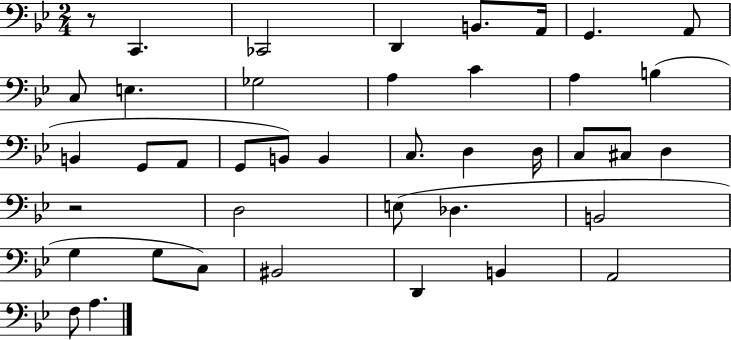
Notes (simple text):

R/e C2/q. Cb2/h D2/q B2/e. A2/s G2/q. A2/e C3/e E3/q. Gb3/h A3/q C4/q A3/q B3/q B2/q G2/e A2/e G2/e B2/e B2/q C3/e. D3/q D3/s C3/e C#3/e D3/q R/h D3/h E3/e Db3/q. B2/h G3/q G3/e C3/e B#2/h D2/q B2/q A2/h F3/e A3/q.